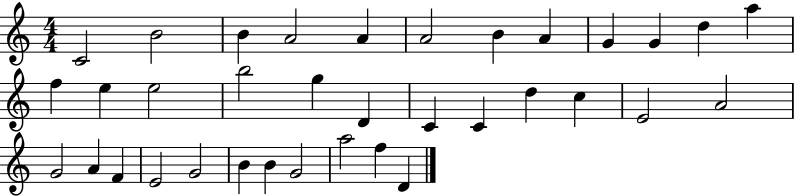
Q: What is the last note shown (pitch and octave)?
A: D4